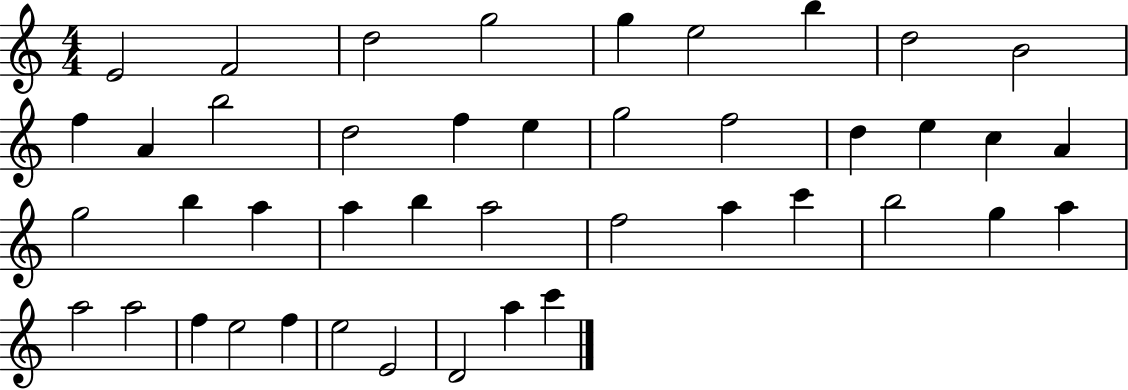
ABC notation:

X:1
T:
M:4/4
L:1/8
K:C
E4 F4 | d4 g4 | g2 e4 b2 | d4 B4 |
f2 A2 b4 | d4 f2 e2 | g4 f4 | d2 e2 c2 A2 |
g4 b2 a2 | a2 b2 a4 | f4 a2 c'2 | b4 g2 a2 |
a4 a4 | f2 e4 f2 | e4 E4 | D4 a2 c'2 |]